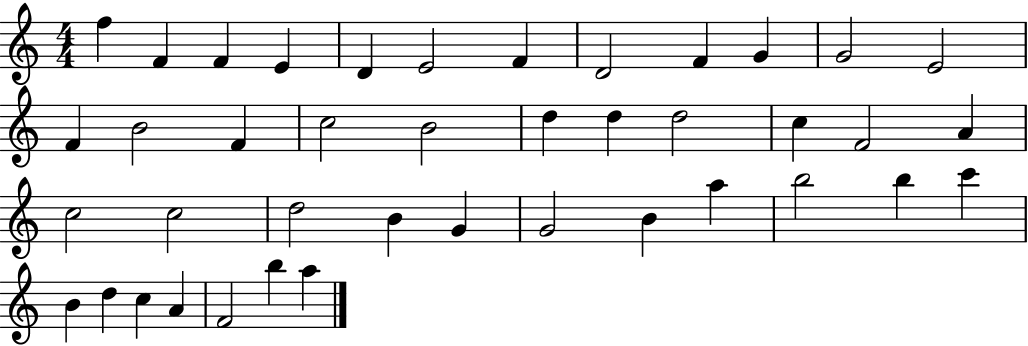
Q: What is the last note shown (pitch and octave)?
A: A5